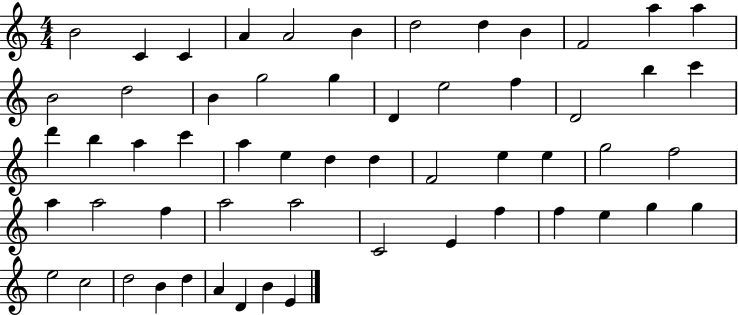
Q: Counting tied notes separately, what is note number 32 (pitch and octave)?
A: F4